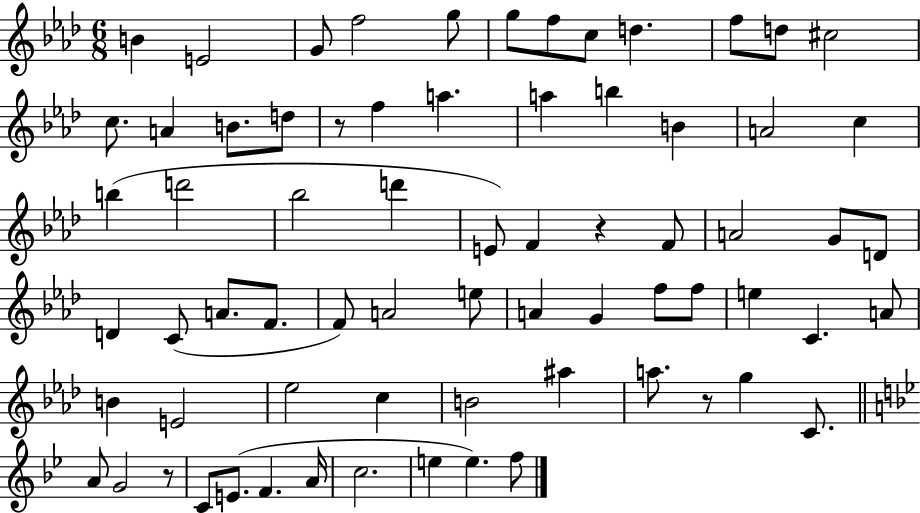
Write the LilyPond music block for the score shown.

{
  \clef treble
  \numericTimeSignature
  \time 6/8
  \key aes \major
  b'4 e'2 | g'8 f''2 g''8 | g''8 f''8 c''8 d''4. | f''8 d''8 cis''2 | \break c''8. a'4 b'8. d''8 | r8 f''4 a''4. | a''4 b''4 b'4 | a'2 c''4 | \break b''4( d'''2 | bes''2 d'''4 | e'8) f'4 r4 f'8 | a'2 g'8 d'8 | \break d'4 c'8( a'8. f'8. | f'8) a'2 e''8 | a'4 g'4 f''8 f''8 | e''4 c'4. a'8 | \break b'4 e'2 | ees''2 c''4 | b'2 ais''4 | a''8. r8 g''4 c'8. | \break \bar "||" \break \key bes \major a'8 g'2 r8 | c'8 e'8.( f'4. a'16 | c''2. | e''4 e''4.) f''8 | \break \bar "|."
}